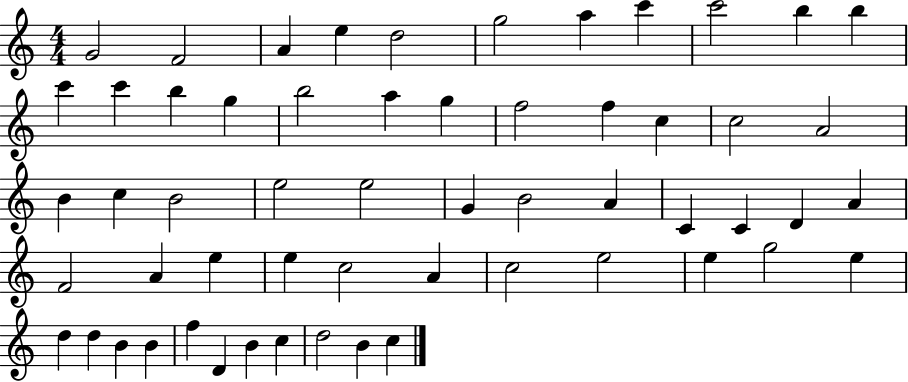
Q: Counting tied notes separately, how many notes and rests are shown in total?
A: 57